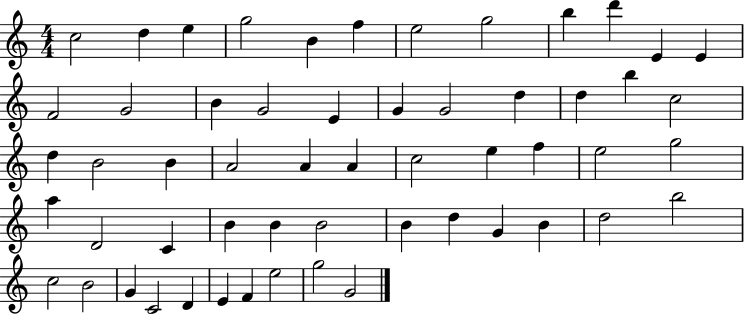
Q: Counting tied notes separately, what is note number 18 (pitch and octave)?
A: G4